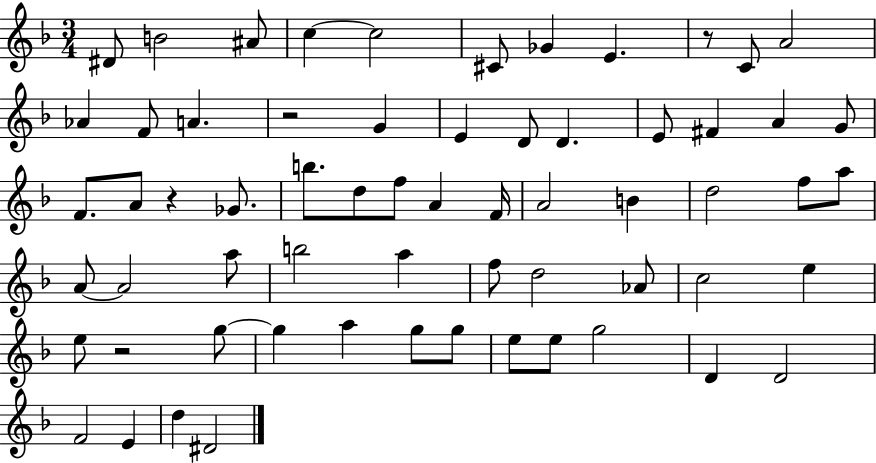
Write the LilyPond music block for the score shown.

{
  \clef treble
  \numericTimeSignature
  \time 3/4
  \key f \major
  dis'8 b'2 ais'8 | c''4~ c''2 | cis'8 ges'4 e'4. | r8 c'8 a'2 | \break aes'4 f'8 a'4. | r2 g'4 | e'4 d'8 d'4. | e'8 fis'4 a'4 g'8 | \break f'8. a'8 r4 ges'8. | b''8. d''8 f''8 a'4 f'16 | a'2 b'4 | d''2 f''8 a''8 | \break a'8~ a'2 a''8 | b''2 a''4 | f''8 d''2 aes'8 | c''2 e''4 | \break e''8 r2 g''8~ | g''4 a''4 g''8 g''8 | e''8 e''8 g''2 | d'4 d'2 | \break f'2 e'4 | d''4 dis'2 | \bar "|."
}